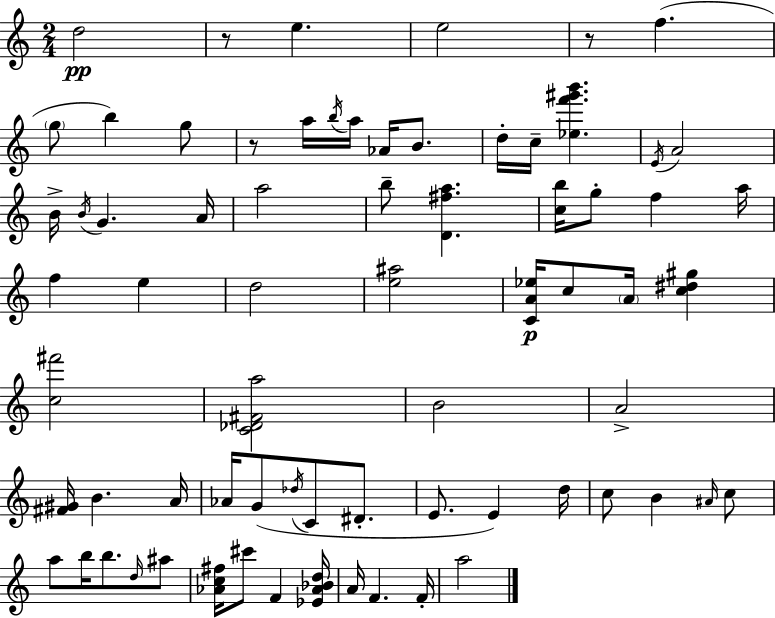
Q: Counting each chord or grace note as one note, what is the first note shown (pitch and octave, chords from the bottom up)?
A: D5